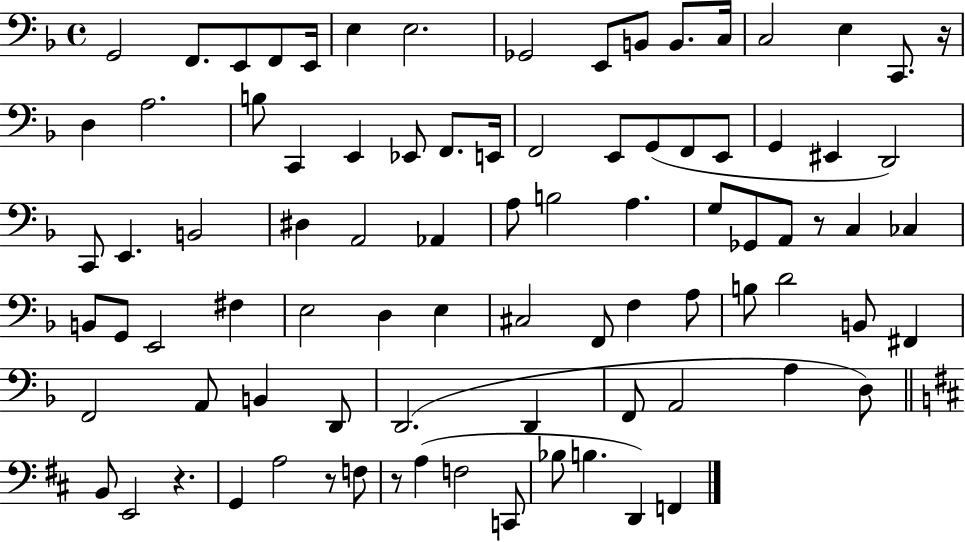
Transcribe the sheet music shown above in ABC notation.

X:1
T:
M:C
L:1/8
K:F clef=bass
G,,4 F,,3/2 E,, F,, E,,/2 | E,2 E,6 | _G,,4 E,, =B,, =B,,3/2 C,/2 | C,4 E,2 C,,3/2 z/2 |
D,2 A,6 | =B, C,,2 E,,2 _E,, F,,3/2 =E,,/2 | F,,4 E,, (G,, F,, E,, | G,,2 ^E,,2 D,,4) |
C,, E,,3 =B,,4 | ^D,2 A,,4 _A,,2 | A, =B,4 A,3 | G, _G,, A,, z C,2 _C,2 |
=B,, G,, E,,4 ^F,2 | E,4 D,2 E,2 | ^C,4 F,, F,2 A, | =B, D4 =B,, ^F,,2 |
F,,4 A,, =B,,2 D,, | (D,,6 D,,2 | F,, A,,4 A,2 D,) ||
K:D clef=bass
B,, E,,4 z3 | G,,2 A,4 z =F, | z (A,2 =F,4 =C,, | _B, =B,3 D,,2) =F,,2 |]